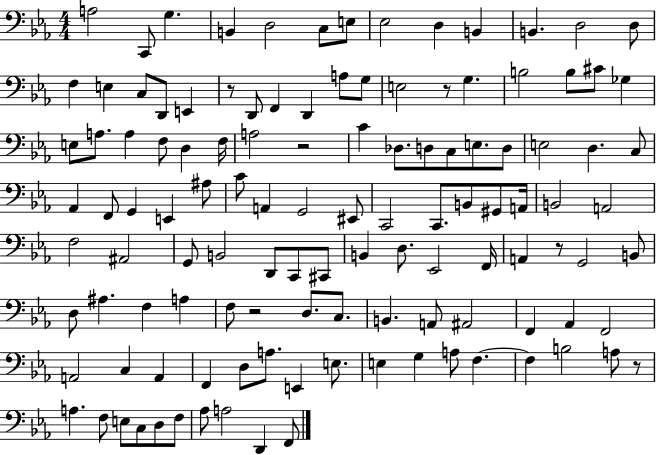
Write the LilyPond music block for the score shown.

{
  \clef bass
  \numericTimeSignature
  \time 4/4
  \key ees \major
  a2 c,8 g4. | b,4 d2 c8 e8 | ees2 d4 b,4 | b,4. d2 d8 | \break f4 e4 c8 d,8 e,4 | r8 d,8 f,4 d,4 a8 g8 | e2 r8 g4. | b2 b8 cis'8 ges4 | \break e8 a8. a4 f8 d4 f16 | a2 r2 | c'4 des8. d8 c8 e8. d8 | e2 d4. c8 | \break aes,4 f,8 g,4 e,4 ais8 | c'8 a,4 g,2 eis,8 | c,2 c,8. b,8 gis,8 a,16 | b,2 a,2 | \break f2 ais,2 | g,8 b,2 d,8 c,8 cis,8 | b,4 d8. ees,2 f,16 | a,4 r8 g,2 b,8 | \break d8 ais4. f4 a4 | f8 r2 d8. c8. | b,4. a,8 ais,2 | f,4 aes,4 f,2 | \break a,2 c4 a,4 | f,4 d8 a8. e,4 e8. | e4 g4 a8 f4.~ | f4 b2 a8 r8 | \break a4. f8 e8 c8 d8 f8 | aes8 a2 d,4 f,8 | \bar "|."
}